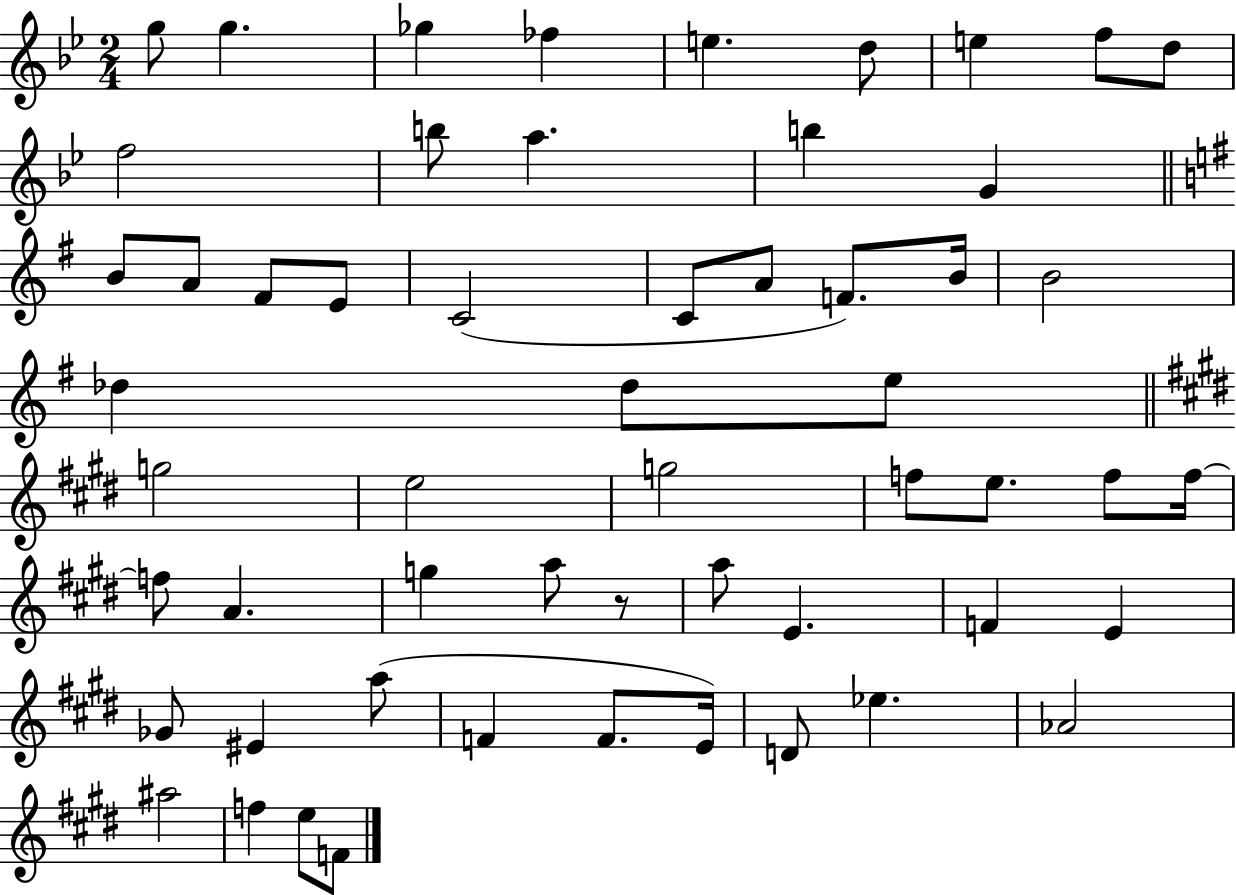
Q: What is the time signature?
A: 2/4